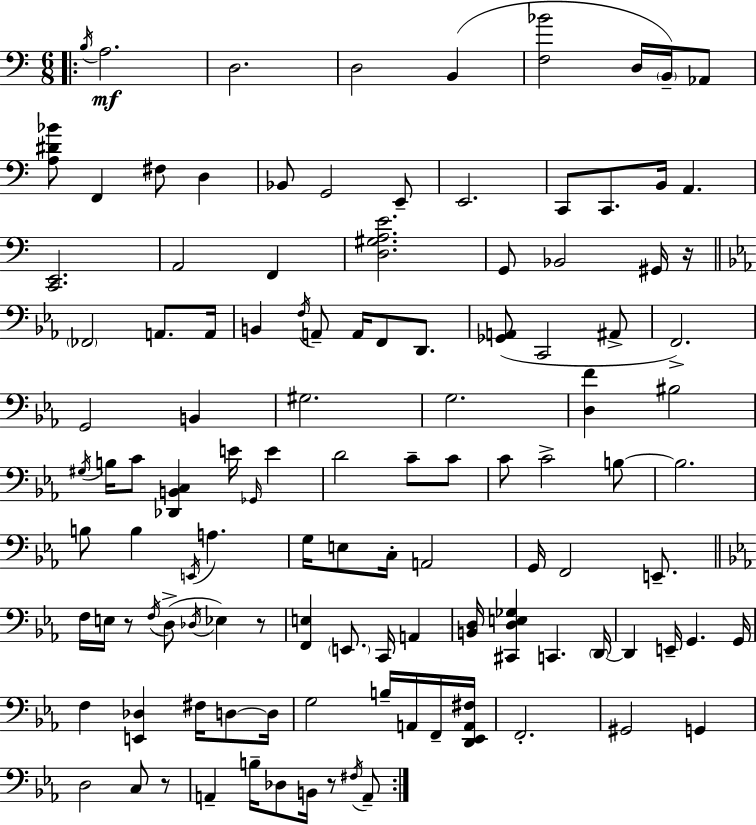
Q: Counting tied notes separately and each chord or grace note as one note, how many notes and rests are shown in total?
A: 116